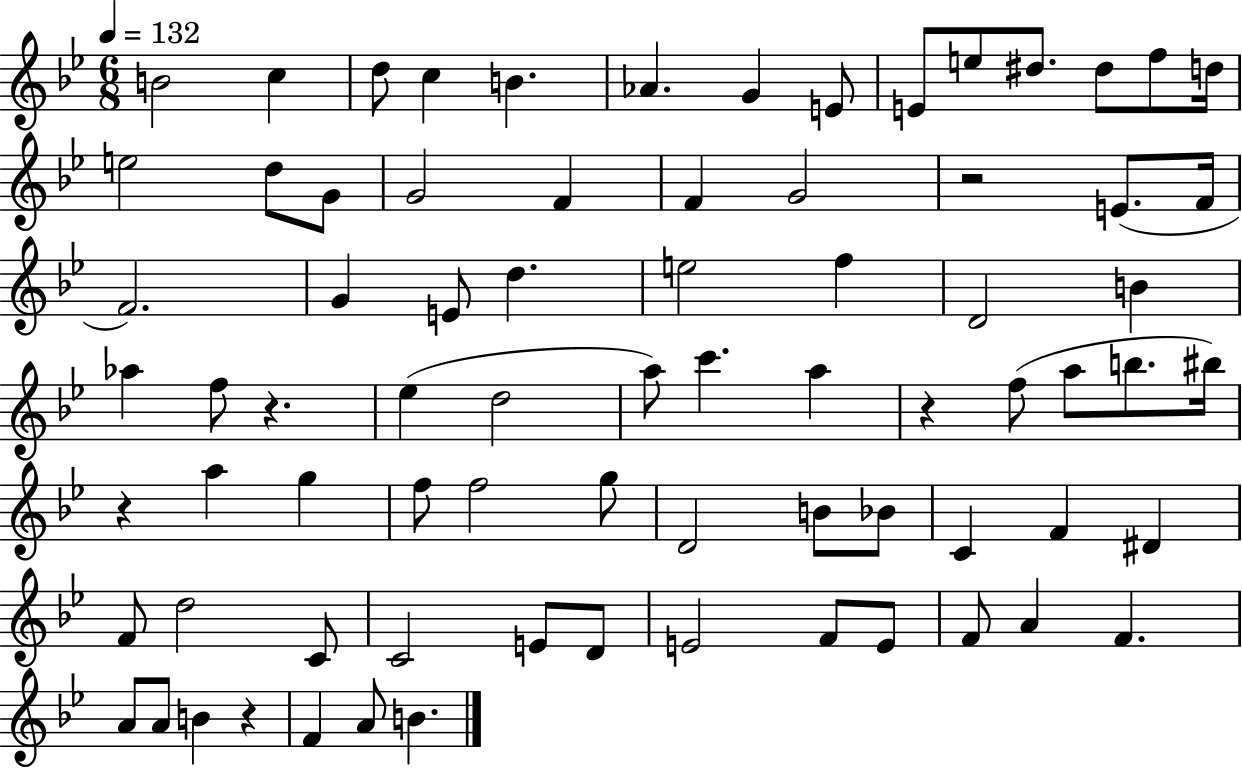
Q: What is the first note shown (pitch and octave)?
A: B4